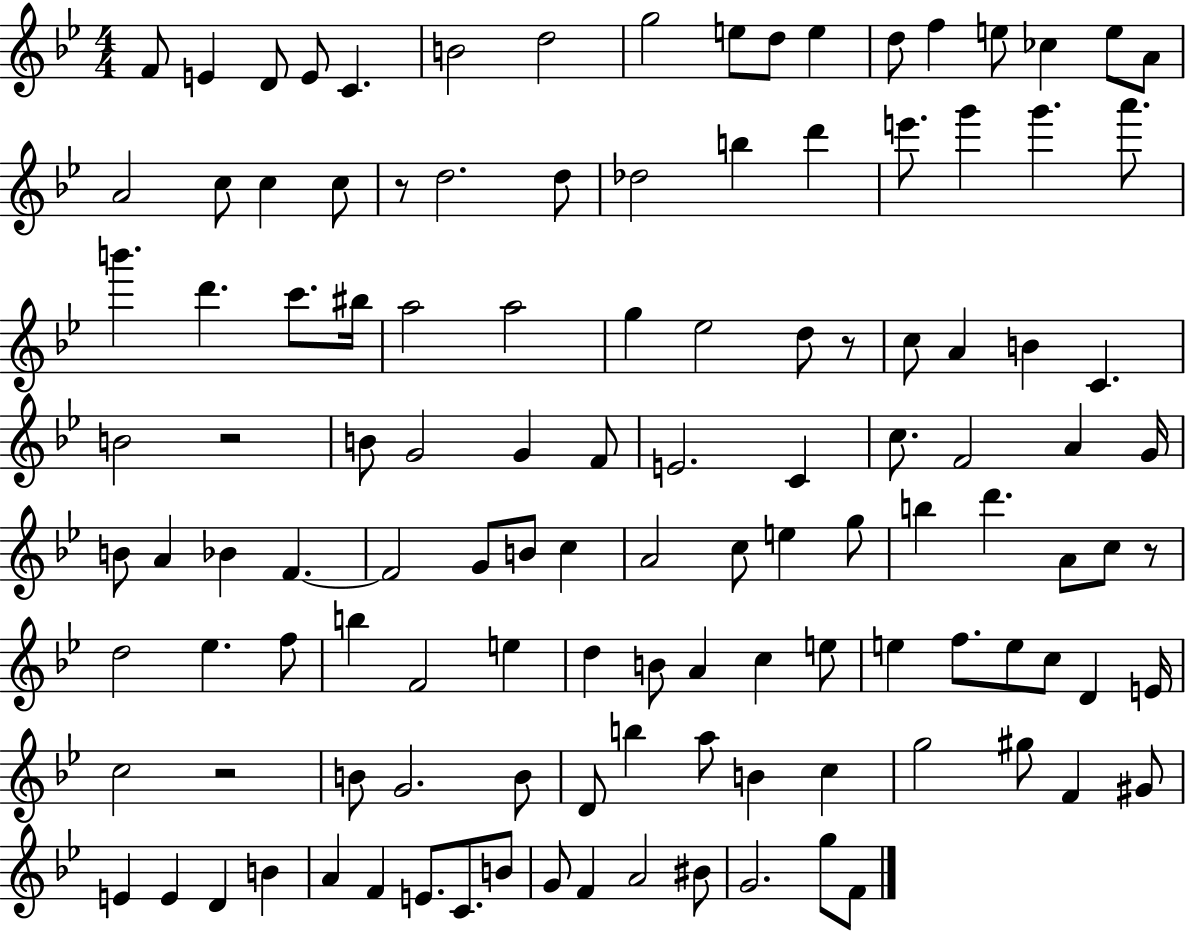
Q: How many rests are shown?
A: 5